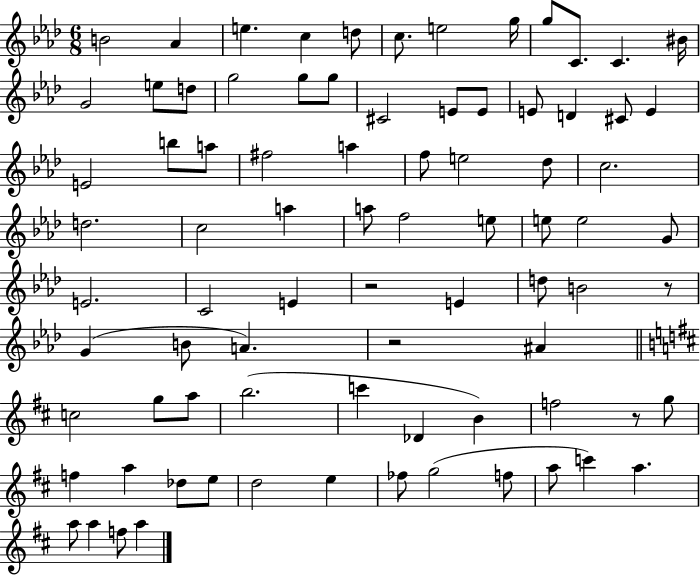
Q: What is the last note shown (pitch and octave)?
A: A5